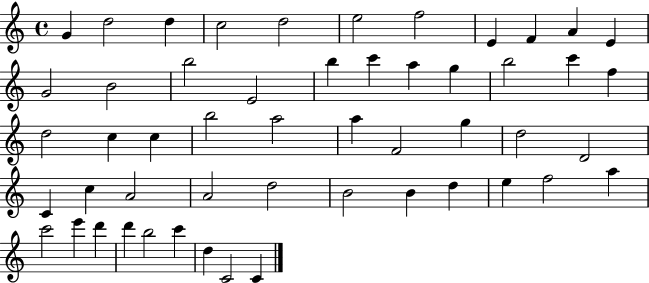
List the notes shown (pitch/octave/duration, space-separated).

G4/q D5/h D5/q C5/h D5/h E5/h F5/h E4/q F4/q A4/q E4/q G4/h B4/h B5/h E4/h B5/q C6/q A5/q G5/q B5/h C6/q F5/q D5/h C5/q C5/q B5/h A5/h A5/q F4/h G5/q D5/h D4/h C4/q C5/q A4/h A4/h D5/h B4/h B4/q D5/q E5/q F5/h A5/q C6/h E6/q D6/q D6/q B5/h C6/q D5/q C4/h C4/q